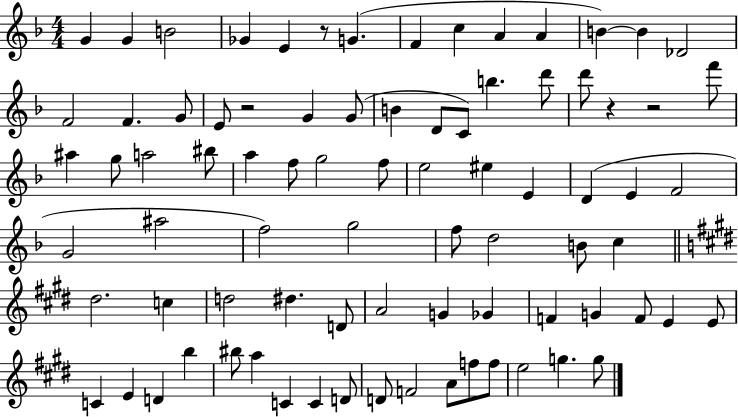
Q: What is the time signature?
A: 4/4